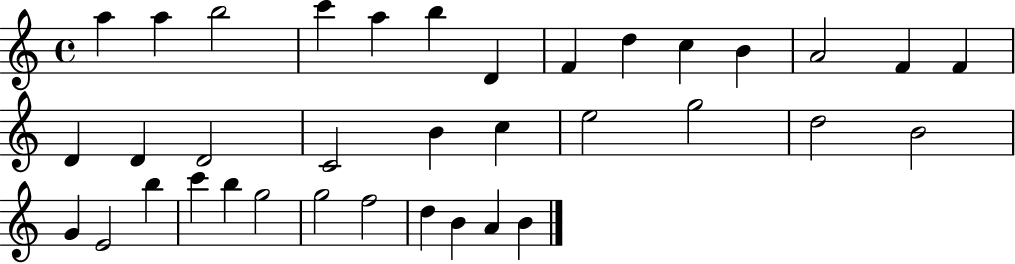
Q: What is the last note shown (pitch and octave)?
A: B4